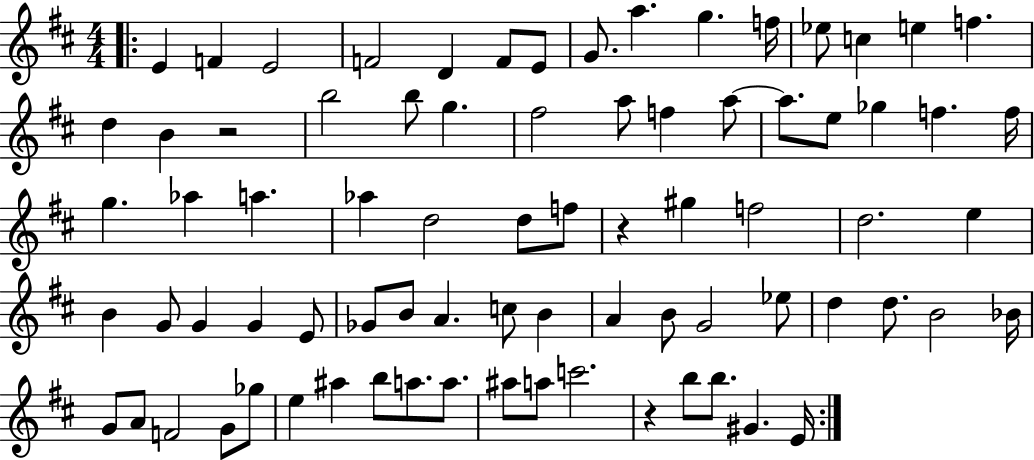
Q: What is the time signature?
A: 4/4